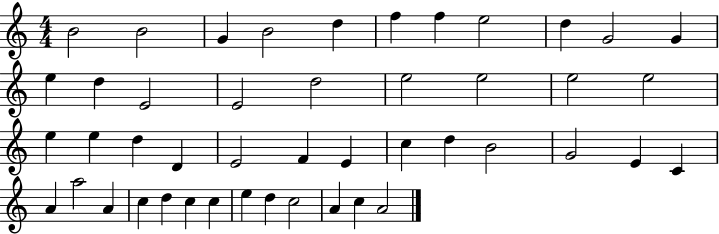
{
  \clef treble
  \numericTimeSignature
  \time 4/4
  \key c \major
  b'2 b'2 | g'4 b'2 d''4 | f''4 f''4 e''2 | d''4 g'2 g'4 | \break e''4 d''4 e'2 | e'2 d''2 | e''2 e''2 | e''2 e''2 | \break e''4 e''4 d''4 d'4 | e'2 f'4 e'4 | c''4 d''4 b'2 | g'2 e'4 c'4 | \break a'4 a''2 a'4 | c''4 d''4 c''4 c''4 | e''4 d''4 c''2 | a'4 c''4 a'2 | \break \bar "|."
}